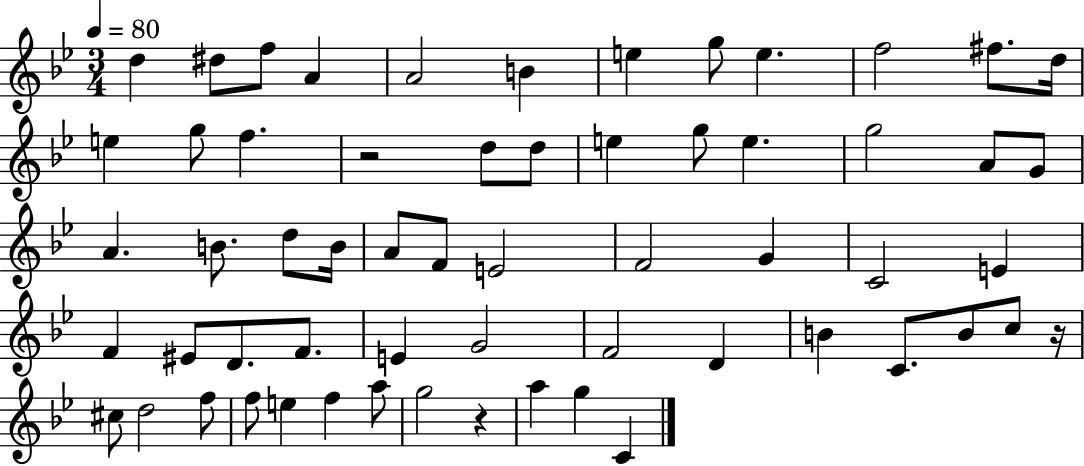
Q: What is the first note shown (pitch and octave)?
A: D5